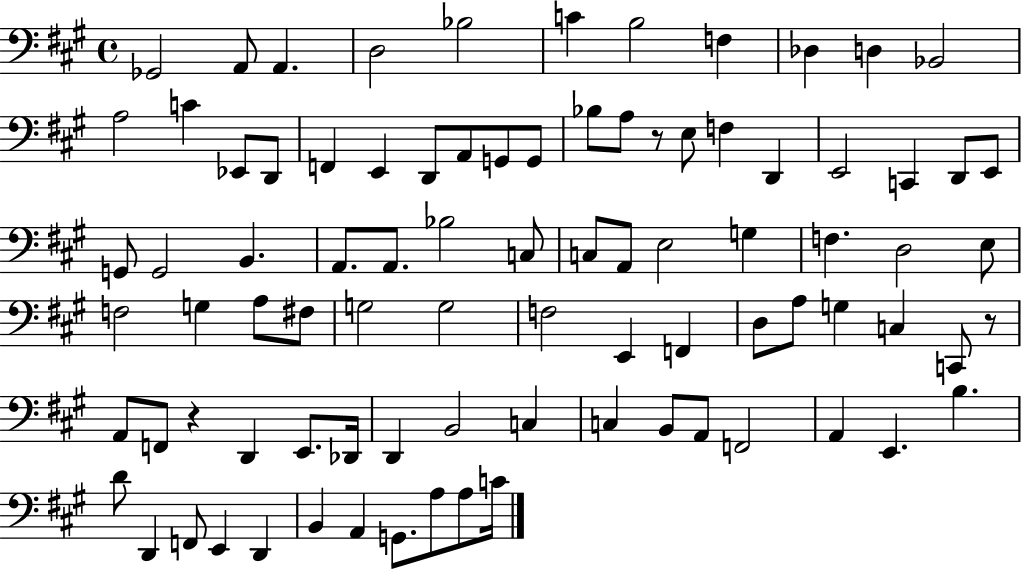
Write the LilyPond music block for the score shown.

{
  \clef bass
  \time 4/4
  \defaultTimeSignature
  \key a \major
  ges,2 a,8 a,4. | d2 bes2 | c'4 b2 f4 | des4 d4 bes,2 | \break a2 c'4 ees,8 d,8 | f,4 e,4 d,8 a,8 g,8 g,8 | bes8 a8 r8 e8 f4 d,4 | e,2 c,4 d,8 e,8 | \break g,8 g,2 b,4. | a,8. a,8. bes2 c8 | c8 a,8 e2 g4 | f4. d2 e8 | \break f2 g4 a8 fis8 | g2 g2 | f2 e,4 f,4 | d8 a8 g4 c4 c,8 r8 | \break a,8 f,8 r4 d,4 e,8. des,16 | d,4 b,2 c4 | c4 b,8 a,8 f,2 | a,4 e,4. b4. | \break d'8 d,4 f,8 e,4 d,4 | b,4 a,4 g,8. a8 a8 c'16 | \bar "|."
}